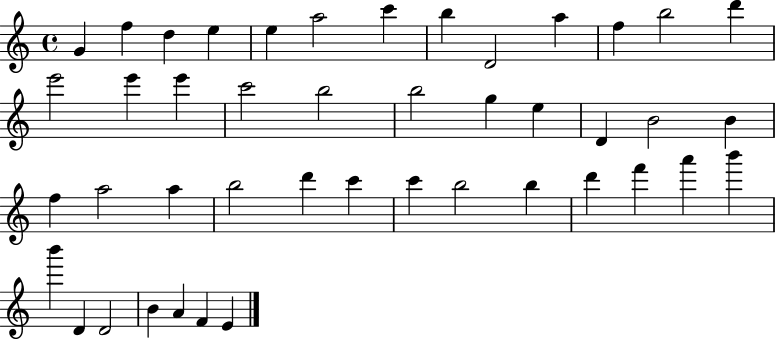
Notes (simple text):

G4/q F5/q D5/q E5/q E5/q A5/h C6/q B5/q D4/h A5/q F5/q B5/h D6/q E6/h E6/q E6/q C6/h B5/h B5/h G5/q E5/q D4/q B4/h B4/q F5/q A5/h A5/q B5/h D6/q C6/q C6/q B5/h B5/q D6/q F6/q A6/q B6/q B6/q D4/q D4/h B4/q A4/q F4/q E4/q